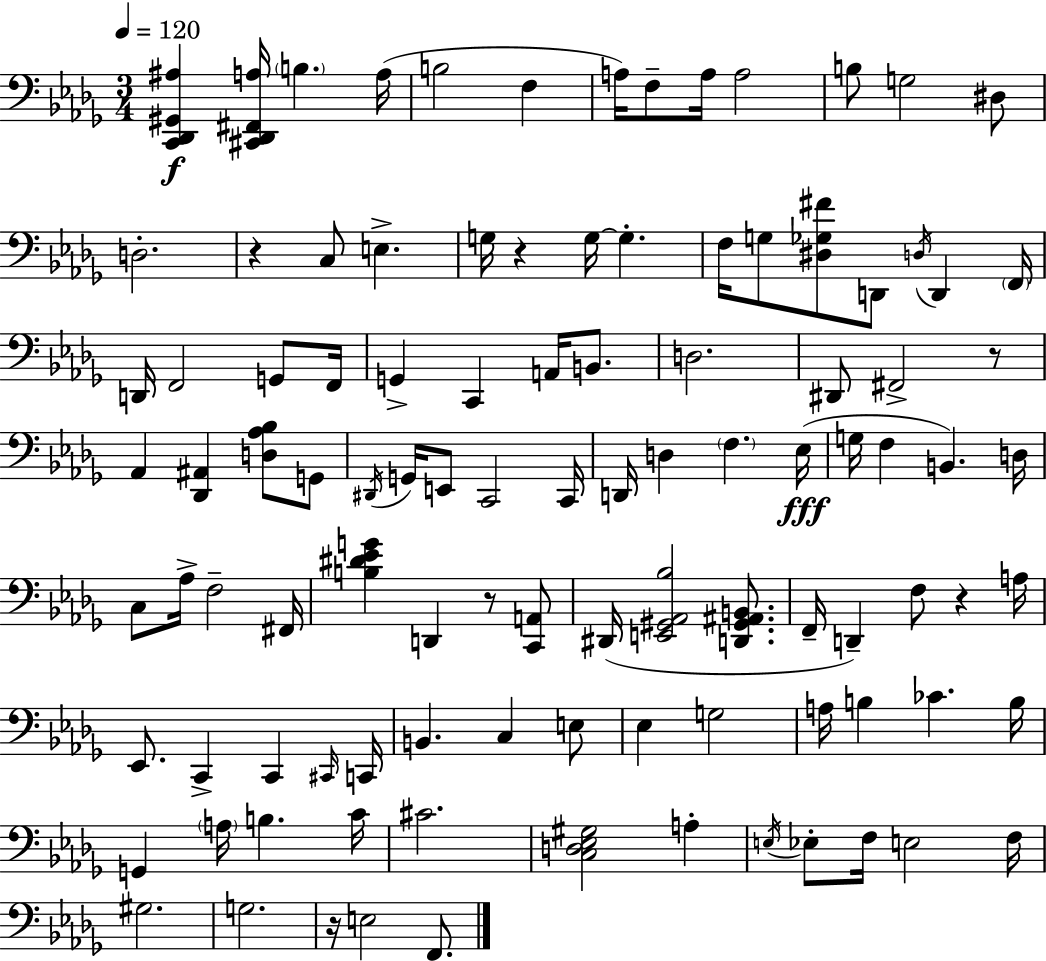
X:1
T:
M:3/4
L:1/8
Q:1/4=120
K:Bbm clef=bass
!f![C,,D,,^G,,^A,]2 [^C,,D,,^F,,=A,]/2 =B,3 (=A,/2 | =B,4 F,2 | =A,/2) !tenuto!F, =A,/2 =A,4 | =B, =G,4 ^D, |
.=D,6 | z2 C, !accent!=E,3 | =G,/2 z2 =G,/2- .=G,3 | F,/2 =G, [^D,_G,^F] =D,, {/=D,/2} =D,,2 =F,,/2 |
=D,,/2 F,,4 =G,, F,,/2 | !accent!=G,,2 C,,2 =A,,/2 =B,,3/2 | =D,6 | ^D,, !accent!^F,,4 z |
A,,2 [D,,^A,,]2 [=D,_A,B,] =G,, | {/^D,,/2} =G,,/2 =E,, C,,4 C,,/2 | =D,,/2 =D,2 F,3 (!fff!E,/2 | =G,/2 F,2 =B,,3) =D,/2 |
C, !accent!A,/2 !tenuto!F,4 ^F,,/2 | [=B,^DE=G]2 =D,,2 z [C,,=A,,] | (^D,,/2 [=E,,^G,,A,,B,]4 [=D,,^G,,^A,,=B,,]3/2 | !tenuto!F,,/2 !tenuto!=D,,2) F, z2 =A,/2 |
E,,3/2 !accent!C,,2 C,,2 {^C,,/2} =C,,/2 | =B,,3 C,2 =E, | E,2 =G,4 | =A,/2 =B,2 _C3 =B,/2 |
=G,,2 =A,/2 =B,3 C/2 | ^C6 | [C,=D,E,^G,]4 .=A,2 | {/=E,/2} ._E, F,/2 =E,4 F,/2 |
^G,6 | =G,6 | z/2 =E,4 F,,3/2 |]